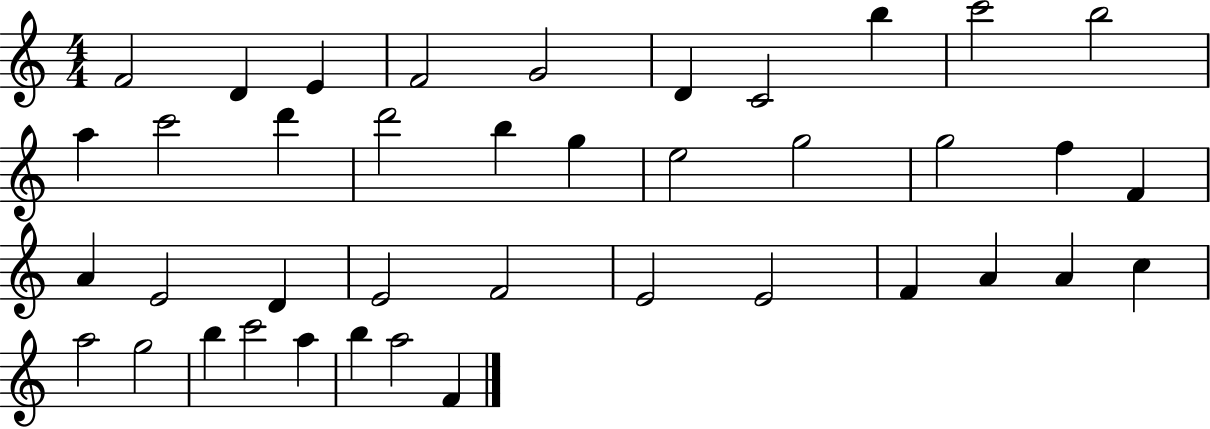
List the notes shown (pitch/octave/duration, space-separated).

F4/h D4/q E4/q F4/h G4/h D4/q C4/h B5/q C6/h B5/h A5/q C6/h D6/q D6/h B5/q G5/q E5/h G5/h G5/h F5/q F4/q A4/q E4/h D4/q E4/h F4/h E4/h E4/h F4/q A4/q A4/q C5/q A5/h G5/h B5/q C6/h A5/q B5/q A5/h F4/q